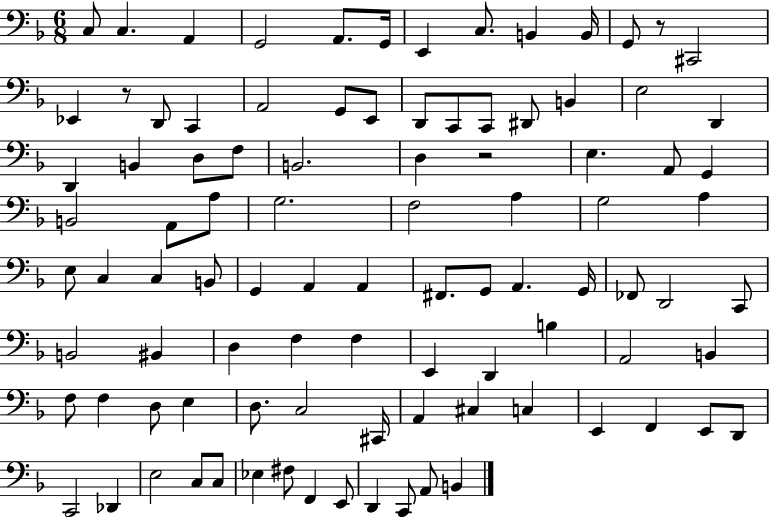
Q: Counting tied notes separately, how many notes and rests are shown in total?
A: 96